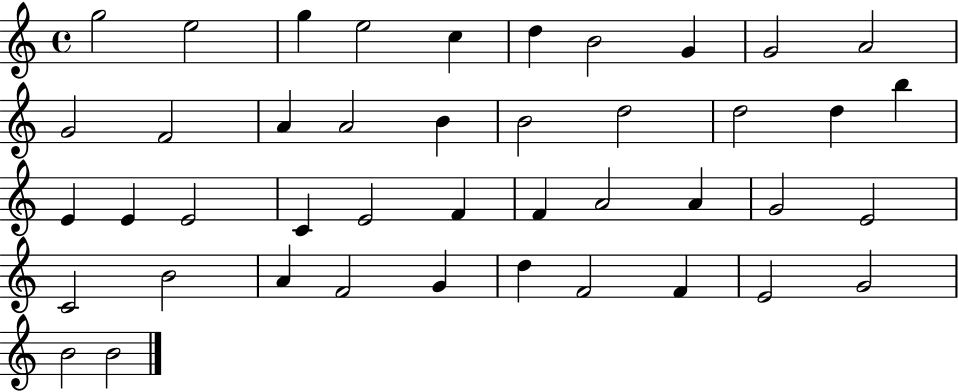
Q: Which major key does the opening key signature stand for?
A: C major